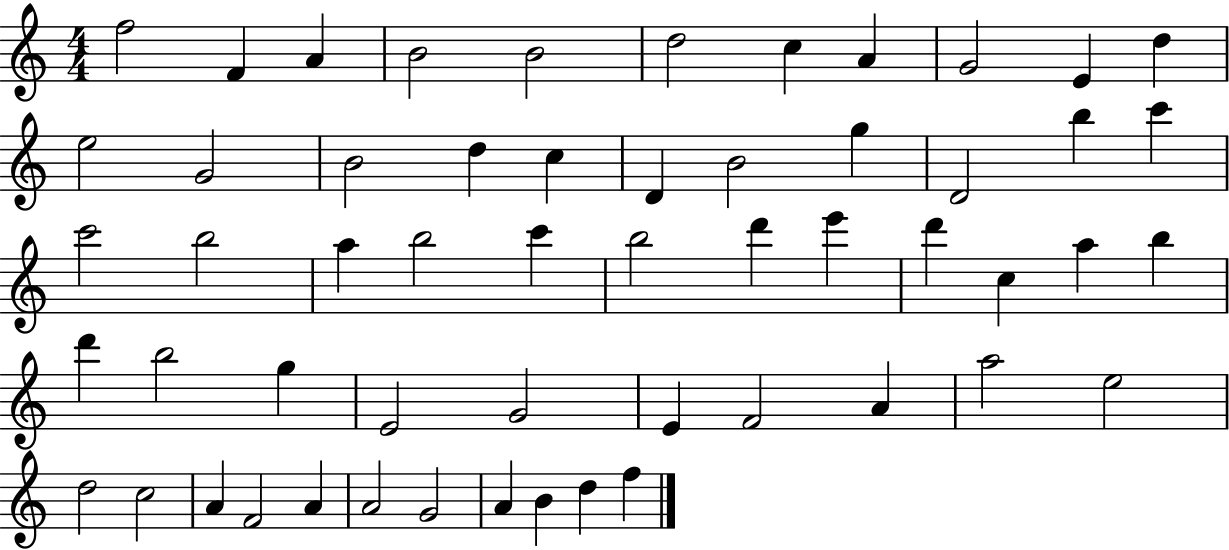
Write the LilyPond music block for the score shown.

{
  \clef treble
  \numericTimeSignature
  \time 4/4
  \key c \major
  f''2 f'4 a'4 | b'2 b'2 | d''2 c''4 a'4 | g'2 e'4 d''4 | \break e''2 g'2 | b'2 d''4 c''4 | d'4 b'2 g''4 | d'2 b''4 c'''4 | \break c'''2 b''2 | a''4 b''2 c'''4 | b''2 d'''4 e'''4 | d'''4 c''4 a''4 b''4 | \break d'''4 b''2 g''4 | e'2 g'2 | e'4 f'2 a'4 | a''2 e''2 | \break d''2 c''2 | a'4 f'2 a'4 | a'2 g'2 | a'4 b'4 d''4 f''4 | \break \bar "|."
}